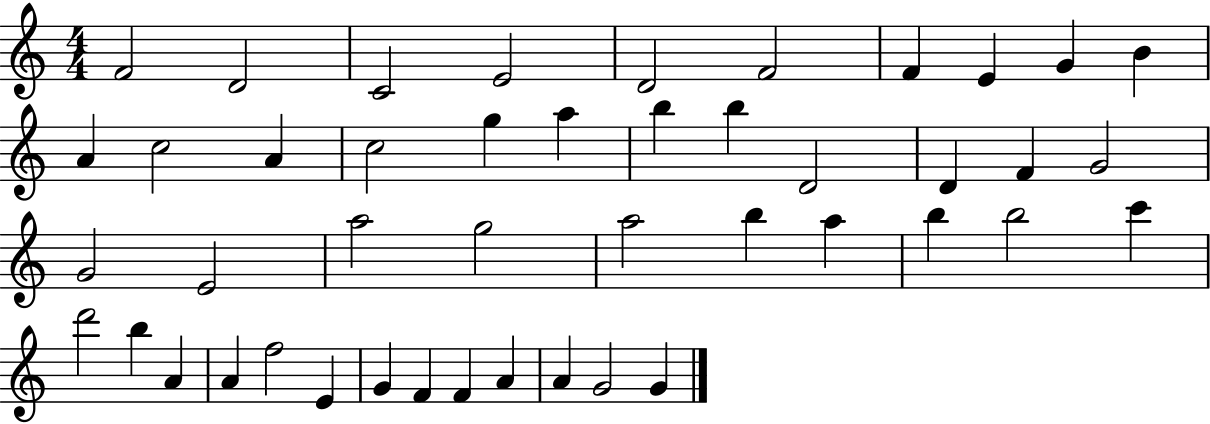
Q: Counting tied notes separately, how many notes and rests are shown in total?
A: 45